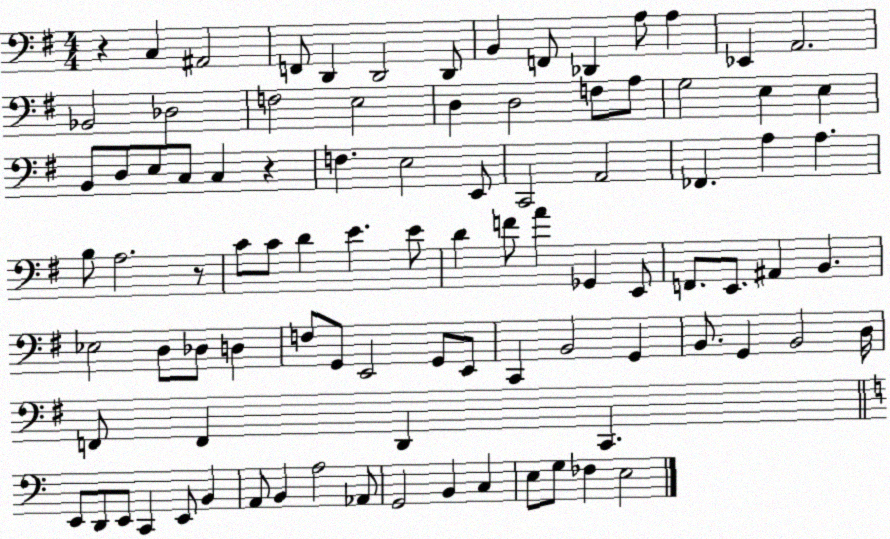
X:1
T:
M:4/4
L:1/8
K:G clef=bass
z2 C,2 ^A,,4 | =F,, D,,2 D,,4 D,, | B,,2 =F,, _D,,2 A, A,2 | _E,,2 A,,6 |
_B,,4 _D,4 | =F,4 E,4 | D,2 D,4 =F, A, | G,4 E,2 E,2 |
B,, D, E, C, C,2 z2 | =F,3 E,4 E,, | C,,4 A,,4 | _F,,3 A,2 A,3 |
B, A,6 z | C C D2 E3 E | D2 =F A2 _G,,2 E,, | =F,,3/2 E,,3/2 ^A,,2 B,,3 |
_E,4 D, _D, =D,2 | =F, G,, E,,4 G,, E,, | C,,2 B,,4 G,,2 | B,,3/2 G,,2 B,,4 D,/2 |
=F,, =F,,2 D,,2 C,,3 ||
K:C clef=bass
E,, D,, E,, C,,2 E,, B,,2 | A,, B,,2 A,4 _A,, | G,,4 B,,2 C,2 | E, G, _F,2 E,4 |]